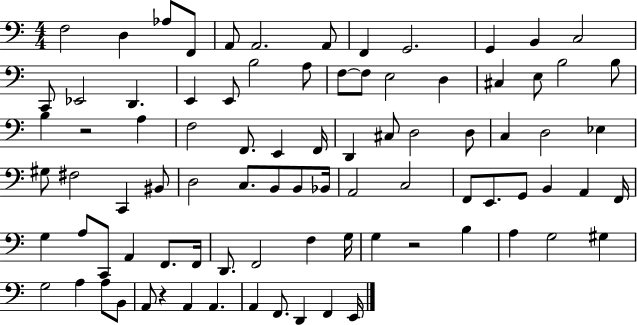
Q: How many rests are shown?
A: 3